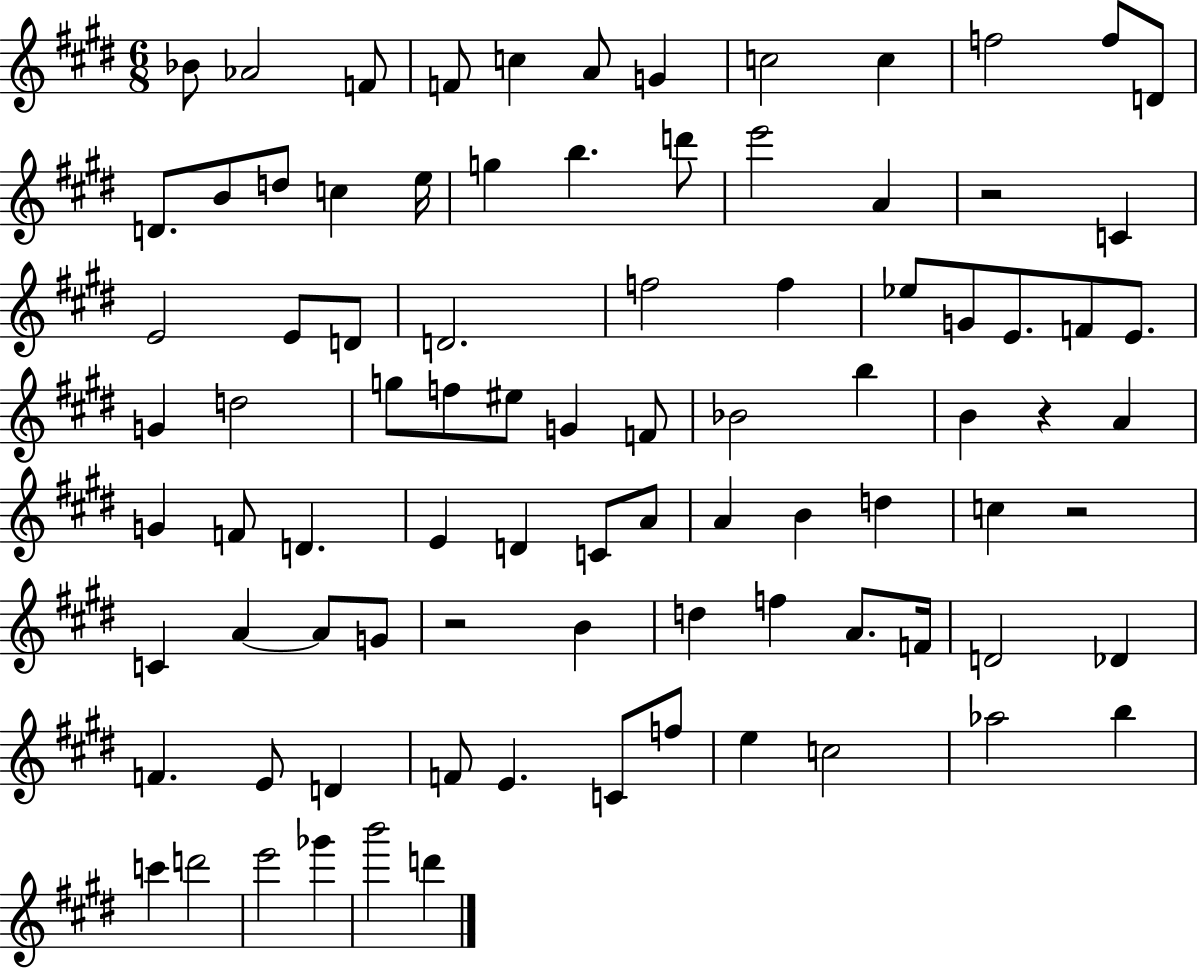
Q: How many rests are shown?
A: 4